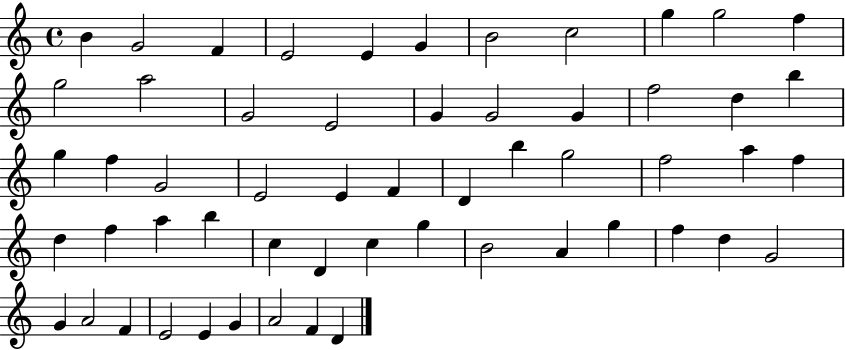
X:1
T:
M:C
L:1/8
K:C
B2 G4 F2 | E4 E2 G2 | B4 c4 | g2 g4 f2 |
g4 a4 | G4 E4 | G2 G4 G2 | f4 d2 b2 |
g2 f2 G4 | E4 E2 F2 | D2 b2 g4 | f4 a2 f2 |
d2 f2 a2 b2 | c2 D2 c2 g2 | B4 A2 g2 | f2 d2 G4 |
G2 A4 F2 | E4 E2 G2 | A4 F2 D2 |]